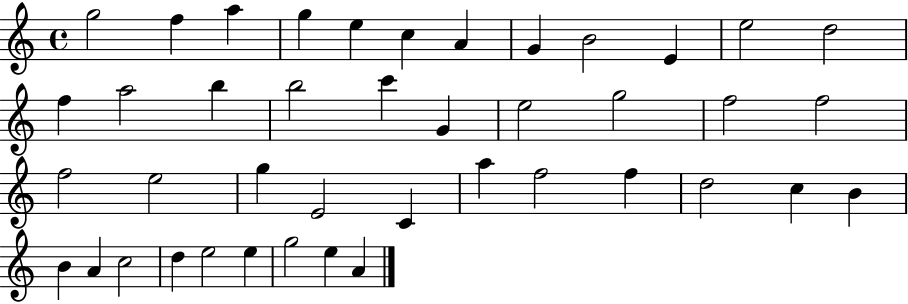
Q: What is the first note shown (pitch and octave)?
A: G5